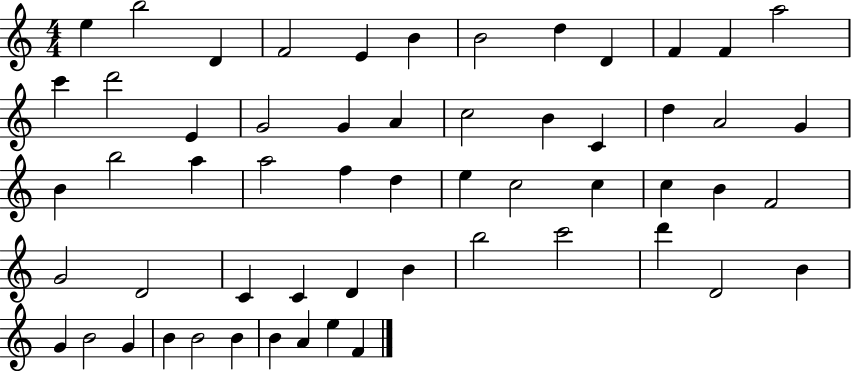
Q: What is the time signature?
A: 4/4